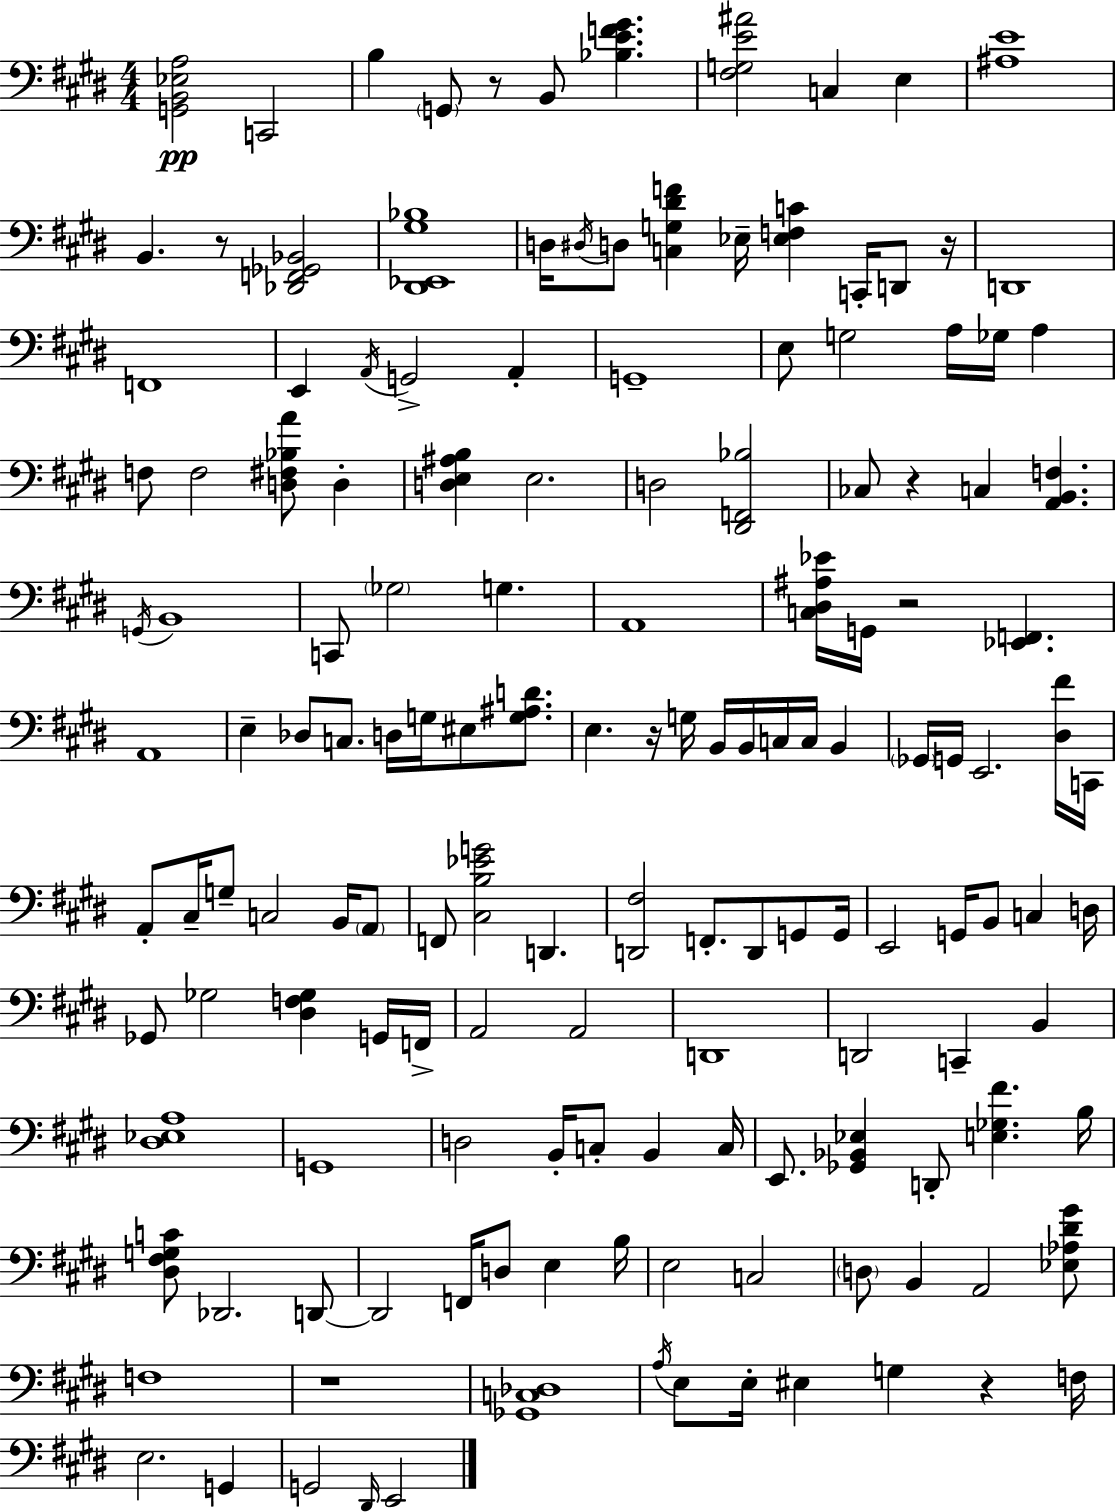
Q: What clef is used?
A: bass